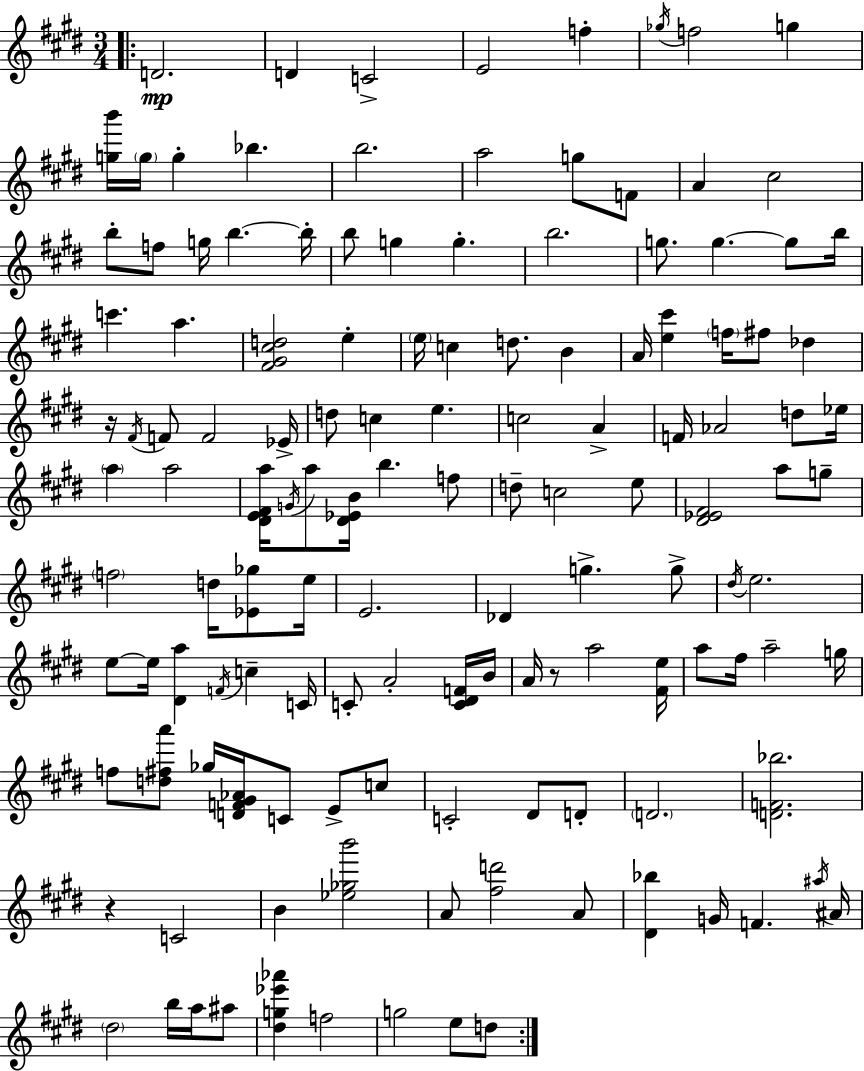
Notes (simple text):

D4/h. D4/q C4/h E4/h F5/q {Gb5/s} F5/h G5/q [G5,B6]/s G5/s G5/q Bb5/q. B5/h. A5/h G5/e F4/e A4/q C#5/h B5/e F5/e G5/s B5/q. B5/s B5/e G5/q G5/q. B5/h. G5/e. G5/q. G5/e B5/s C6/q. A5/q. [F#4,G#4,C#5,D5]/h E5/q E5/s C5/q D5/e. B4/q A4/s [E5,C#6]/q F5/s F#5/e Db5/q R/s {F#4/s} F4/e F4/h Eb4/s D5/e C5/q E5/q. C5/h A4/q F4/s Ab4/h D5/e Eb5/s A5/q A5/h [D#4,E4,F#4,A5]/s {G4/s} A5/e [D#4,Eb4,B4]/s B5/q. F5/e D5/e C5/h E5/e [D#4,Eb4,F#4]/h A5/e G5/e F5/h D5/s [Eb4,Gb5]/e E5/s E4/h. Db4/q G5/q. G5/e {D#5/s} E5/h. E5/e E5/s [D#4,A5]/q {F4/s} C5/q C4/s C4/e A4/h [C4,D#4,F4]/s B4/s A4/s R/e A5/h [F#4,E5]/s A5/e F#5/s A5/h G5/s F5/e [D5,F#5,A6]/e Gb5/s [D4,F4,G#4,Ab4]/s C4/e E4/e C5/e C4/h D#4/e D4/e D4/h. [D4,F4,Bb5]/h. R/q C4/h B4/q [Eb5,Gb5,B6]/h A4/e [F#5,D6]/h A4/e [D#4,Bb5]/q G4/s F4/q. {A#5/s} A#4/s D#5/h B5/s A5/s A#5/e [D#5,G5,Eb6,Ab6]/q F5/h G5/h E5/e D5/e